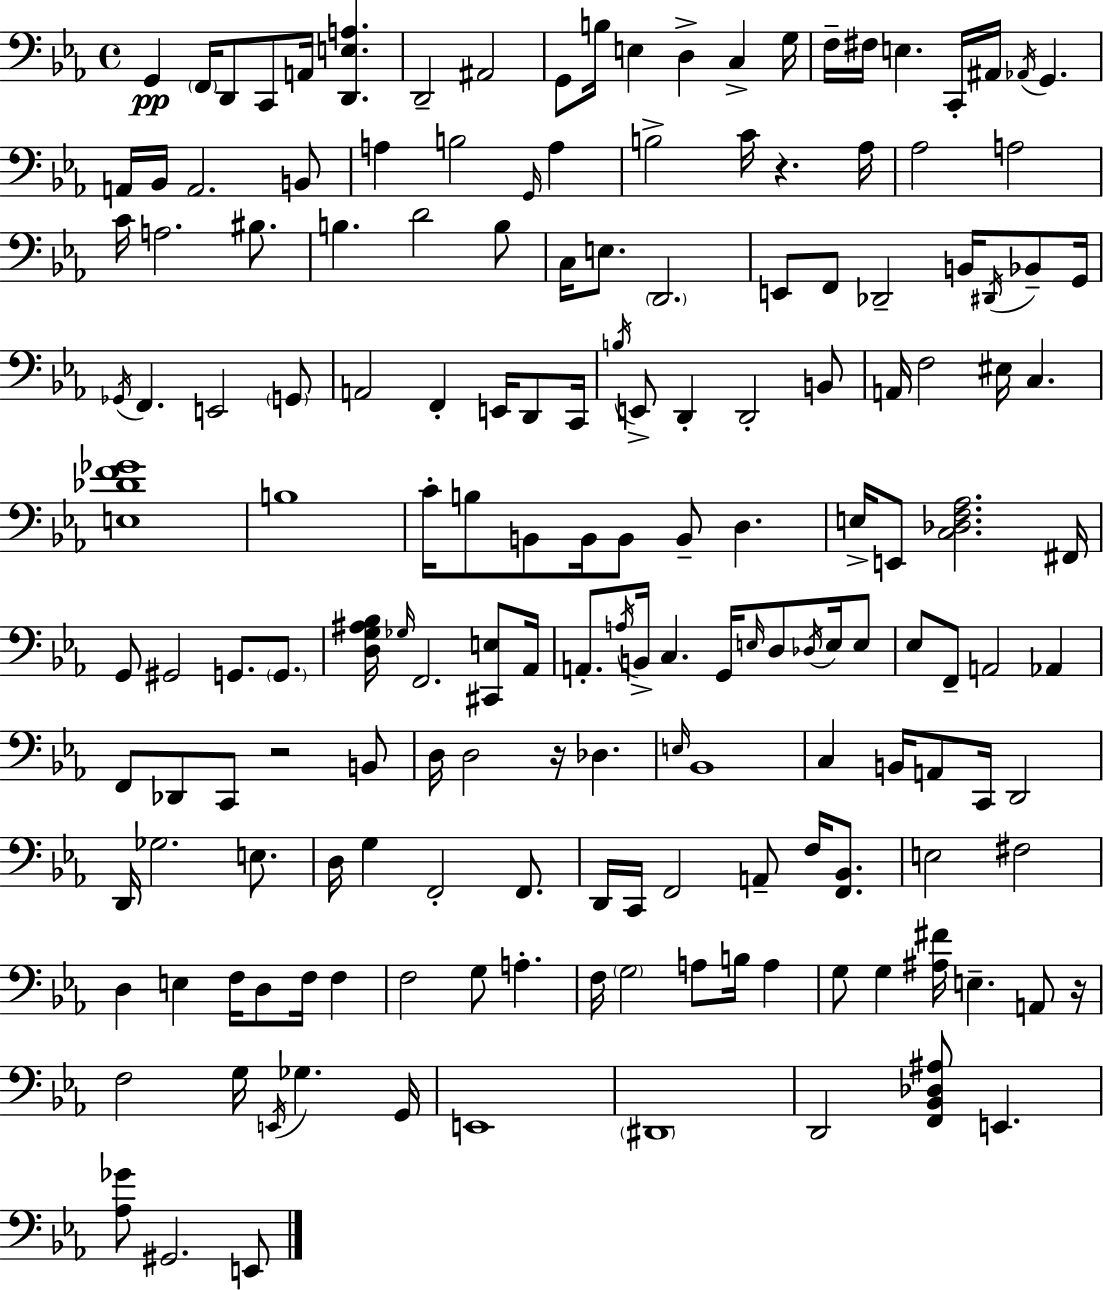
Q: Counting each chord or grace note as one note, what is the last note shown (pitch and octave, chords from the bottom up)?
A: E2